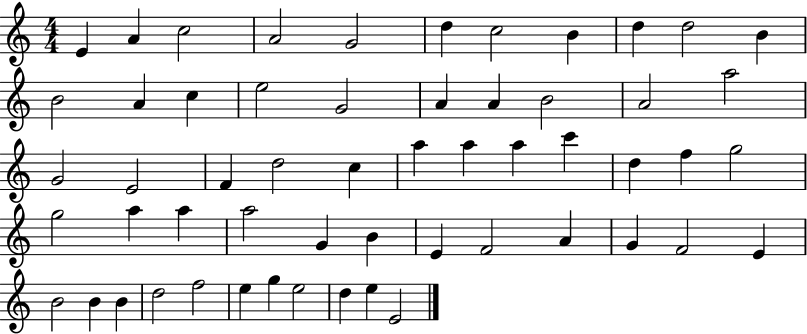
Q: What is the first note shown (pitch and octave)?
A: E4